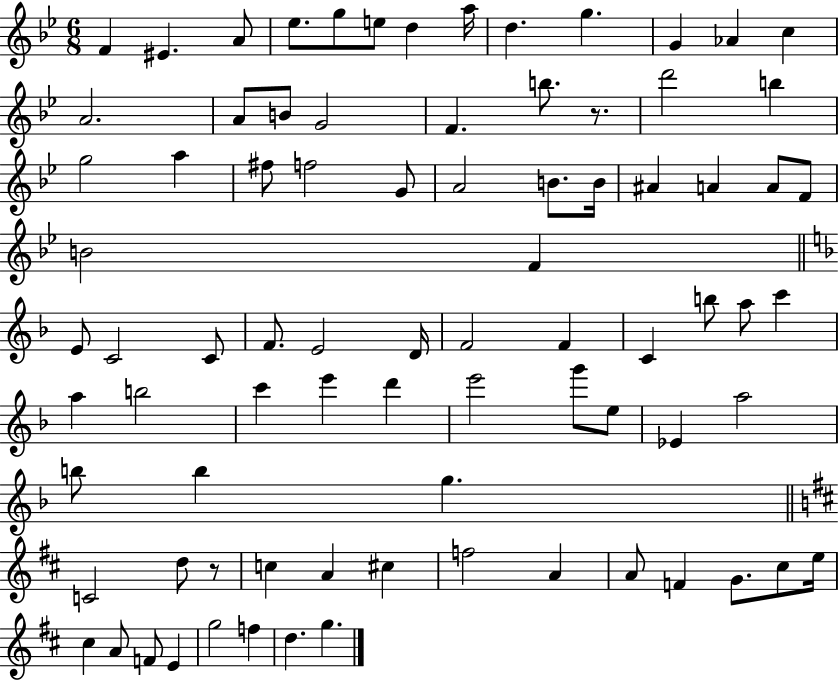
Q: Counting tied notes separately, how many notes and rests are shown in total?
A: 82